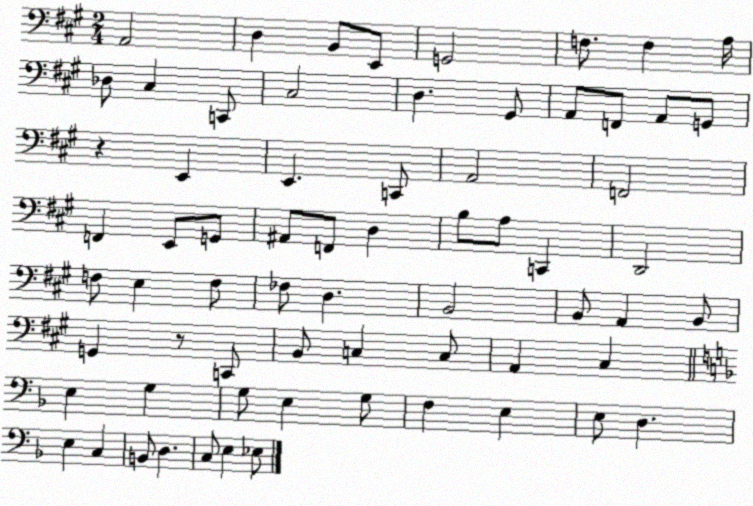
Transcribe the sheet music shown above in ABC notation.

X:1
T:
M:2/4
L:1/8
K:A clef=bass
A,,4 | D,2 B,, E,, | =G,,4 | =F,3/2 =F,2 A,/2 |
_D, C,2 =C,, | C,4 | D,3 G,, | A,, =F,, A,, =G,, |
z2 E,,2 | E,,3 =C,, | A,,4 | =F,,4 |
=F,,2 E,, =G,, | ^A,, =F,, D,2 | B, A, =C,,2 | D,,4 |
=F, E,2 =F, | _F, D,3 | B,,4 | B,, A,,2 B,, |
=G,,2 z =C,, | B,, =C,2 =C, | A,,2 C,2 ||
K:F clef=bass
E,2 G,2 | G, E,2 G, | F,2 E,2 | E, D,3 |
E,2 C,2 | =B,, D,3 | C, E,2 _E, |]